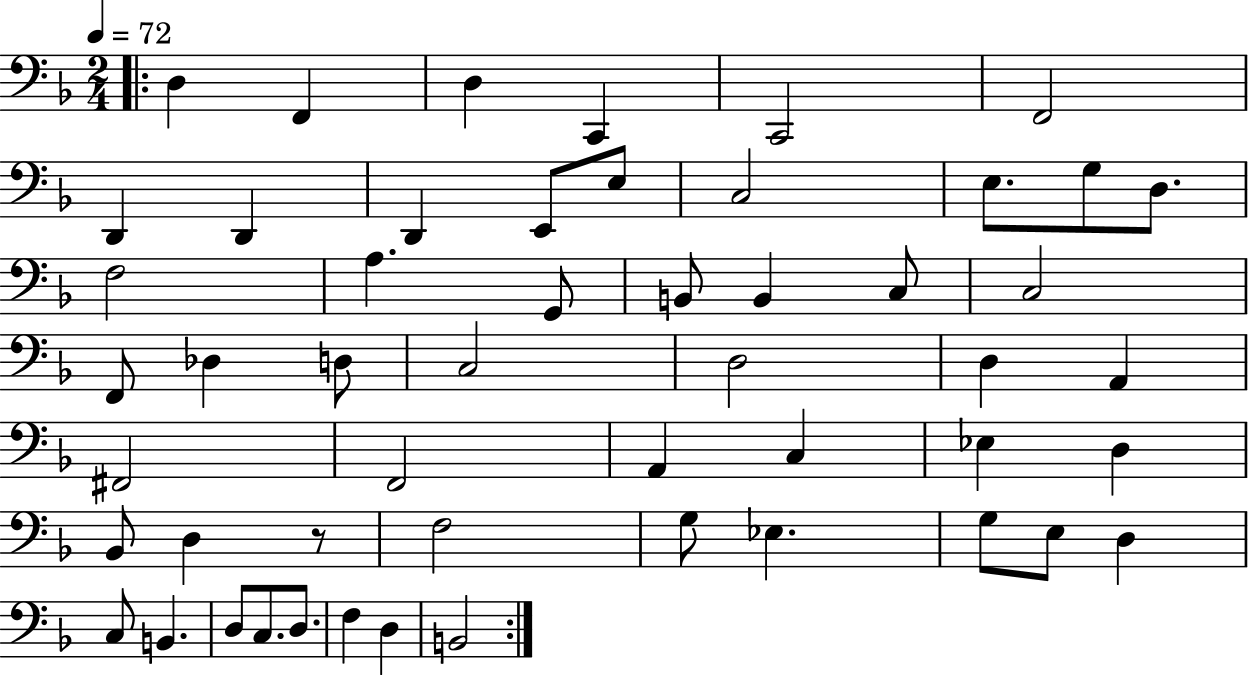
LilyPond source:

{
  \clef bass
  \numericTimeSignature
  \time 2/4
  \key f \major
  \tempo 4 = 72
  \repeat volta 2 { \bar ".|:" d4 f,4 | d4 c,4 | c,2 | f,2 | \break d,4 d,4 | d,4 e,8 e8 | c2 | e8. g8 d8. | \break f2 | a4. g,8 | b,8 b,4 c8 | c2 | \break f,8 des4 d8 | c2 | d2 | d4 a,4 | \break fis,2 | f,2 | a,4 c4 | ees4 d4 | \break bes,8 d4 r8 | f2 | g8 ees4. | g8 e8 d4 | \break c8 b,4. | d8 c8. d8. | f4 d4 | b,2 | \break }
}